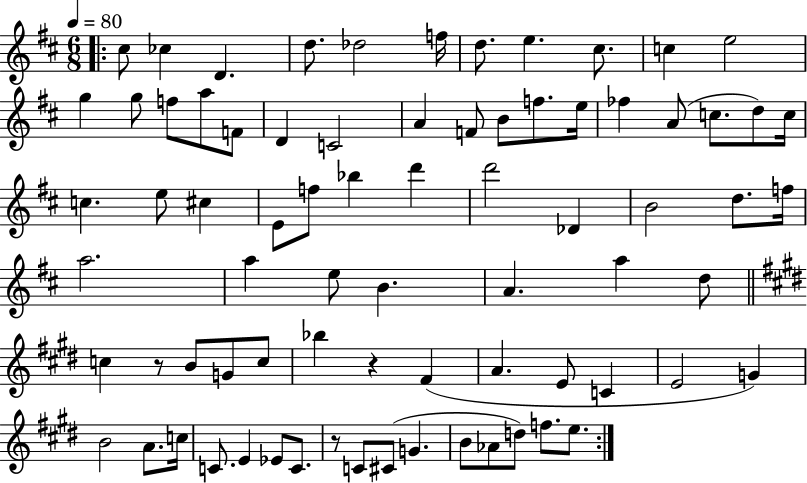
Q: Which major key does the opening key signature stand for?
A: D major